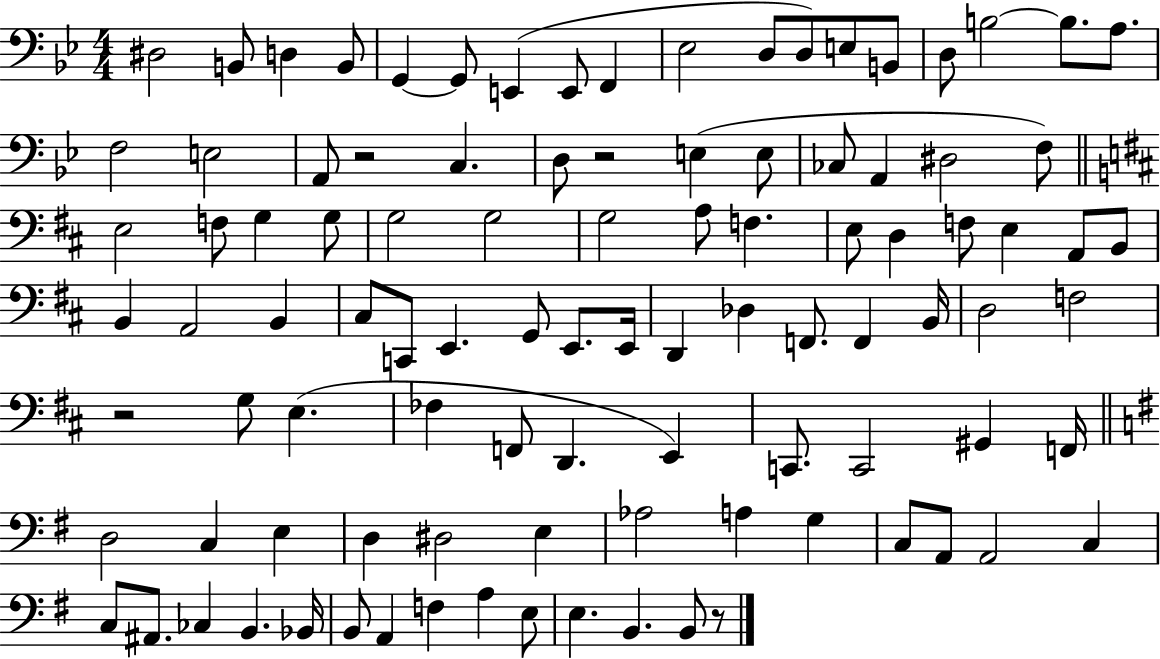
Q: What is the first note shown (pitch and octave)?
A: D#3